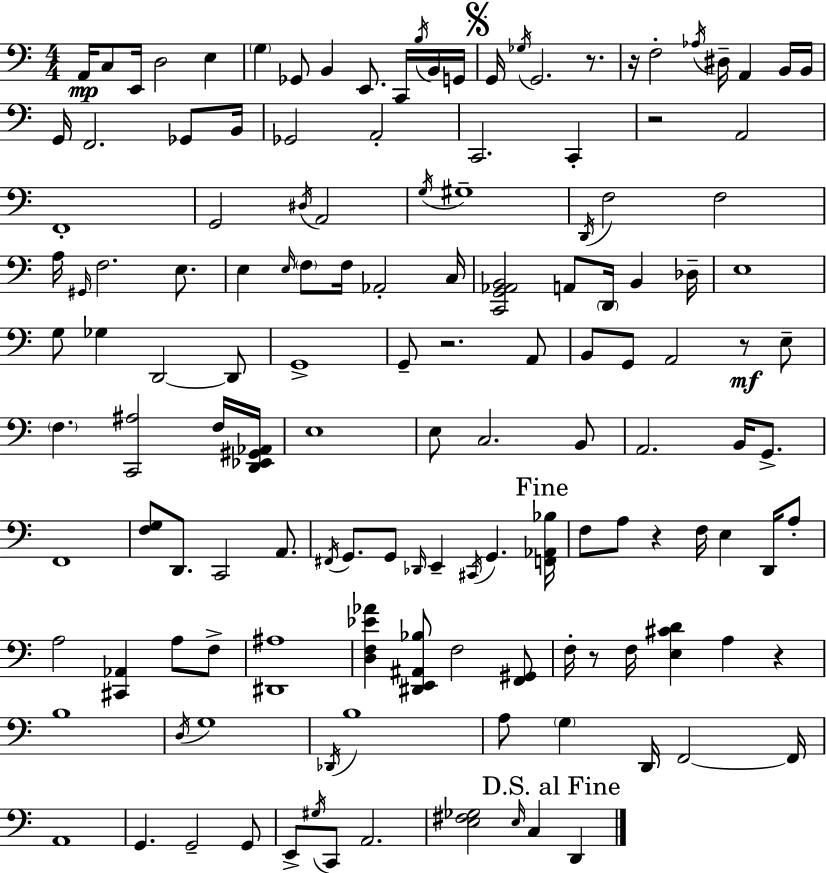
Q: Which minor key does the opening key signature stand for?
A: A minor